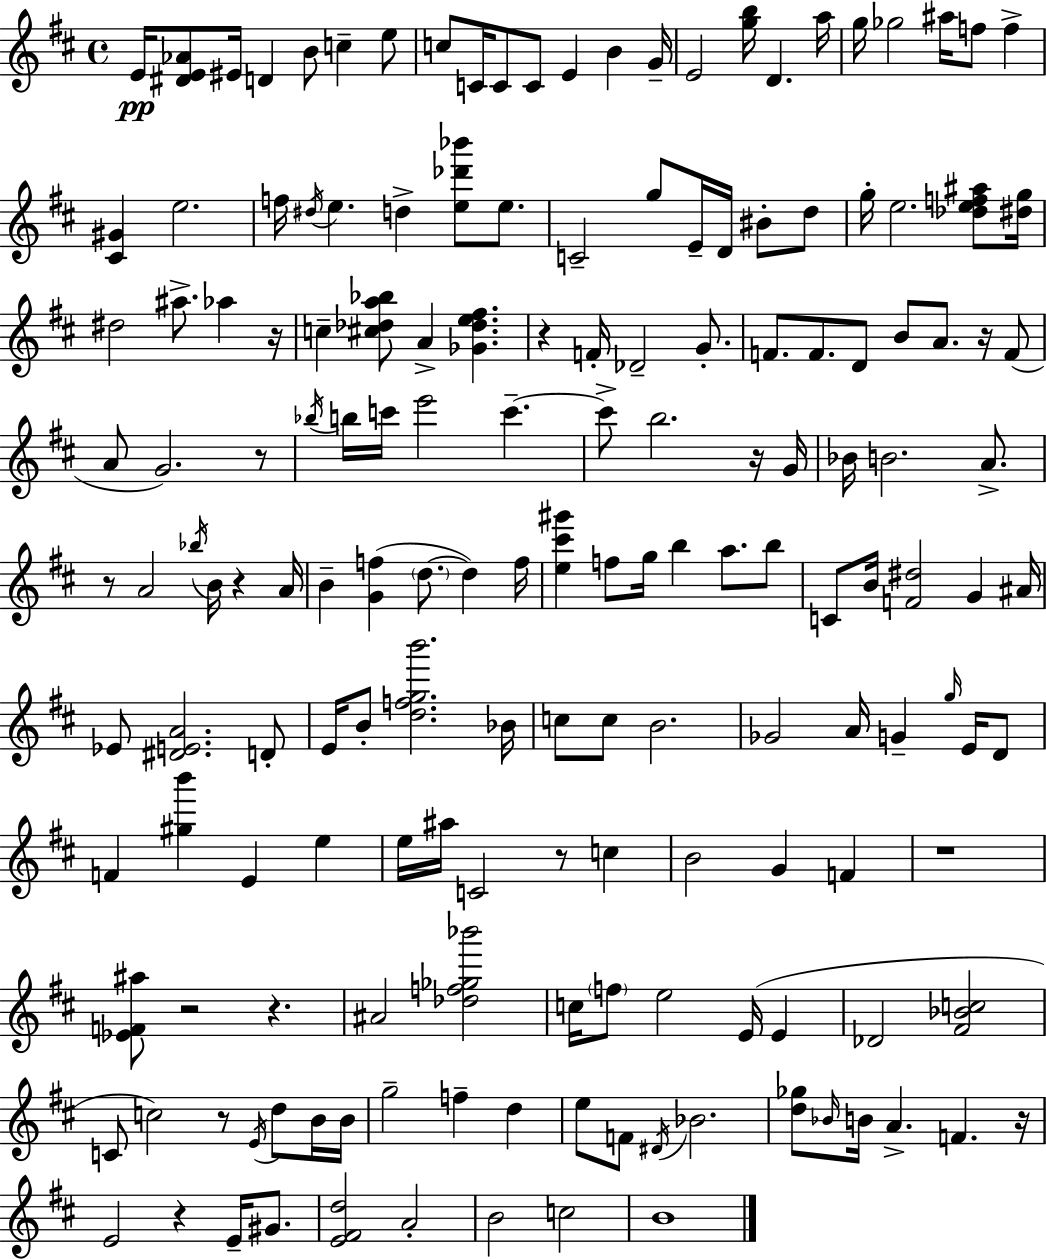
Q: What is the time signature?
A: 4/4